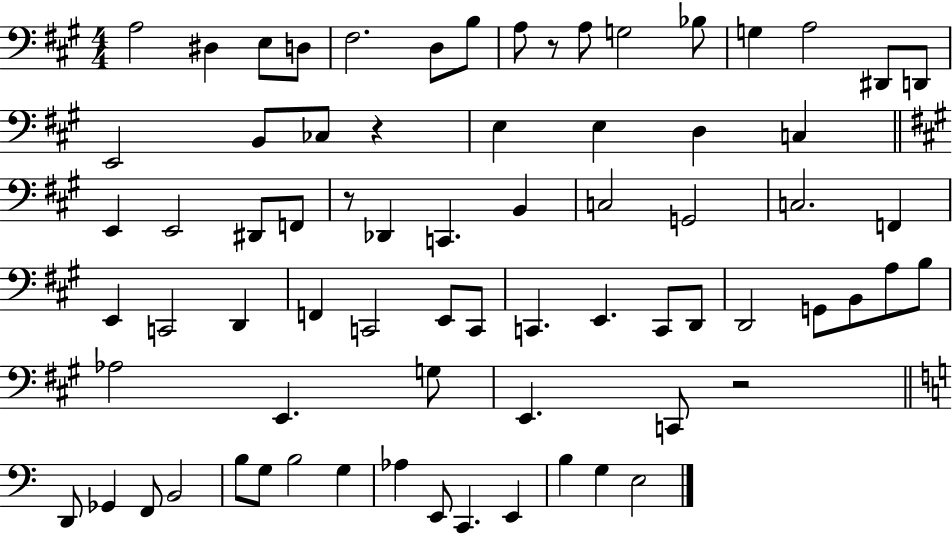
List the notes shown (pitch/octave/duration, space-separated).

A3/h D#3/q E3/e D3/e F#3/h. D3/e B3/e A3/e R/e A3/e G3/h Bb3/e G3/q A3/h D#2/e D2/e E2/h B2/e Cb3/e R/q E3/q E3/q D3/q C3/q E2/q E2/h D#2/e F2/e R/e Db2/q C2/q. B2/q C3/h G2/h C3/h. F2/q E2/q C2/h D2/q F2/q C2/h E2/e C2/e C2/q. E2/q. C2/e D2/e D2/h G2/e B2/e A3/e B3/e Ab3/h E2/q. G3/e E2/q. C2/e R/h D2/e Gb2/q F2/e B2/h B3/e G3/e B3/h G3/q Ab3/q E2/e C2/q. E2/q B3/q G3/q E3/h